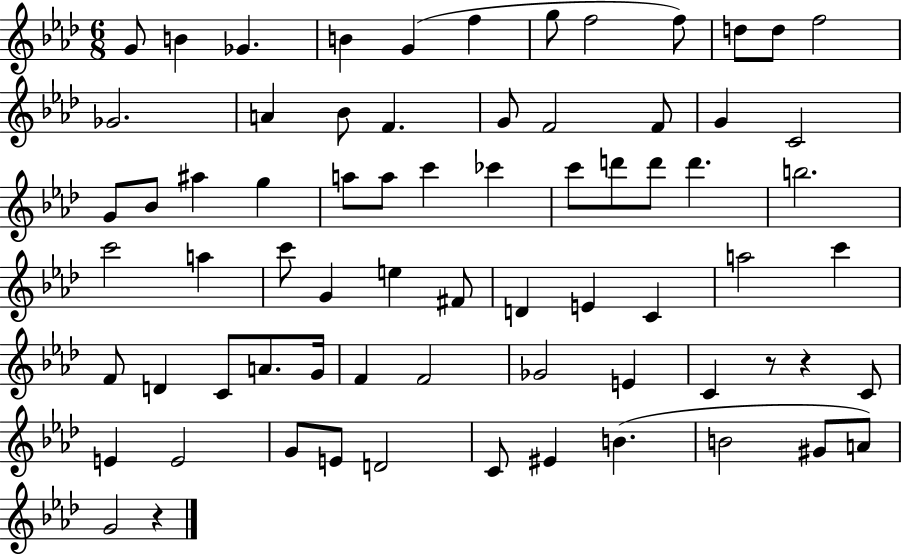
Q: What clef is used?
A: treble